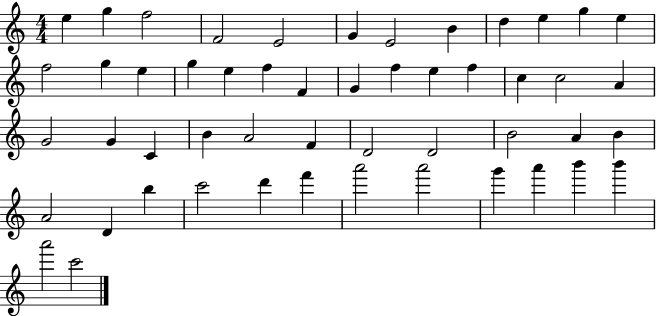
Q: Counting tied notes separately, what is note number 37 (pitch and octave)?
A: B4